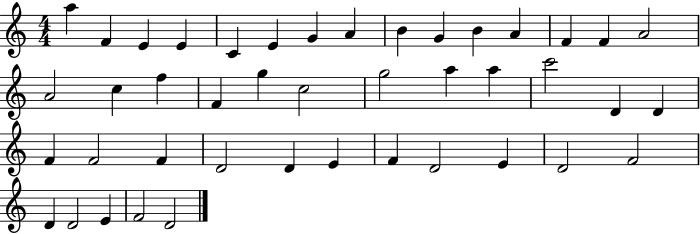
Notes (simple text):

A5/q F4/q E4/q E4/q C4/q E4/q G4/q A4/q B4/q G4/q B4/q A4/q F4/q F4/q A4/h A4/h C5/q F5/q F4/q G5/q C5/h G5/h A5/q A5/q C6/h D4/q D4/q F4/q F4/h F4/q D4/h D4/q E4/q F4/q D4/h E4/q D4/h F4/h D4/q D4/h E4/q F4/h D4/h